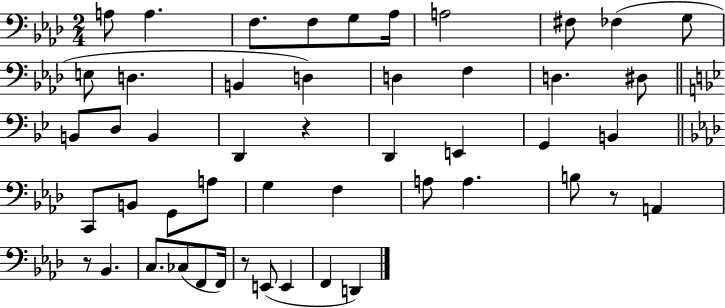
{
  \clef bass
  \numericTimeSignature
  \time 2/4
  \key aes \major
  a8 a4. | f8. f8 g8 aes16 | a2 | fis8 fes4( g8 | \break e8 d4. | b,4 d4) | d4 f4 | d4. dis8 | \break \bar "||" \break \key bes \major b,8 d8 b,4 | d,4 r4 | d,4 e,4 | g,4 b,4 | \break \bar "||" \break \key aes \major c,8 b,8 g,8 a8 | g4 f4 | a8 a4. | b8 r8 a,4 | \break r8 bes,4. | c8. ces8( f,8 f,16) | r8 e,8( e,4 | f,4 d,4) | \break \bar "|."
}